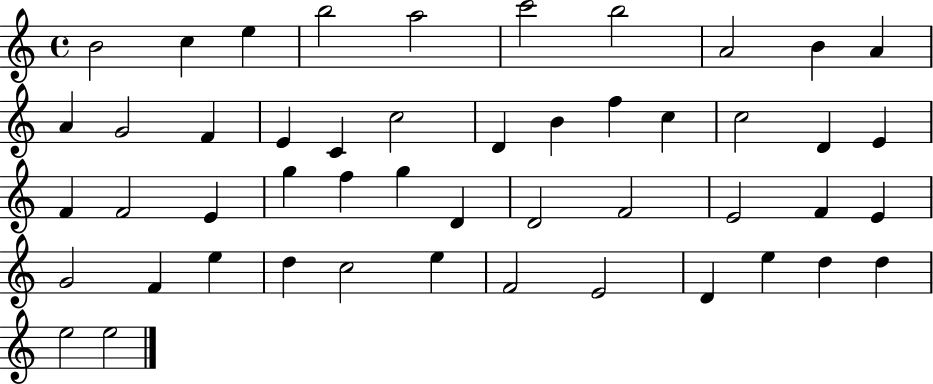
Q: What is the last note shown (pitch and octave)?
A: E5